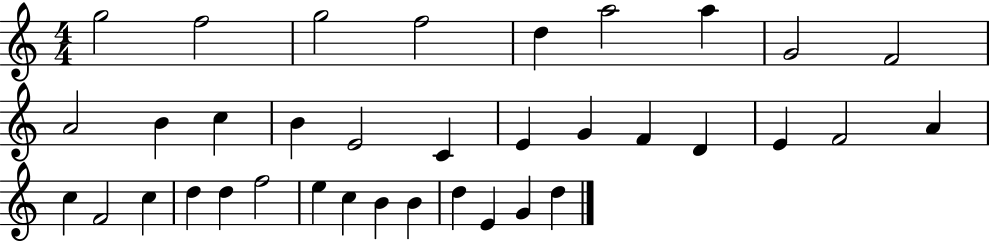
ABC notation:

X:1
T:
M:4/4
L:1/8
K:C
g4 f4 | g4 f4 | d2 a4 a2 | G4 F4 |
A4 B2 c2 | B2 E4 C2 | E2 G2 F2 D2 | E2 F4 A2 |
c2 F4 c2 | d2 d2 f4 | e2 c2 B2 B2 | d2 E2 G2 d2 |]